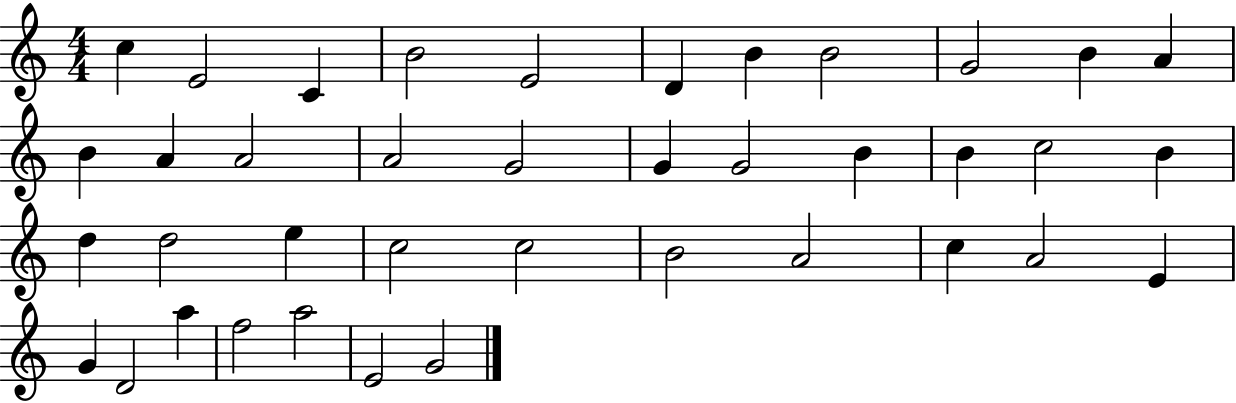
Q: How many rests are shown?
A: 0